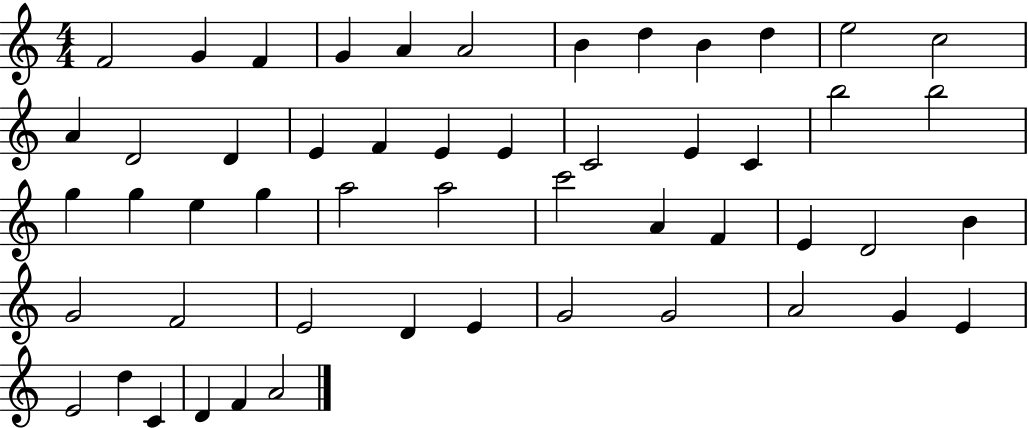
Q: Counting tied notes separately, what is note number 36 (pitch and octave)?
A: B4